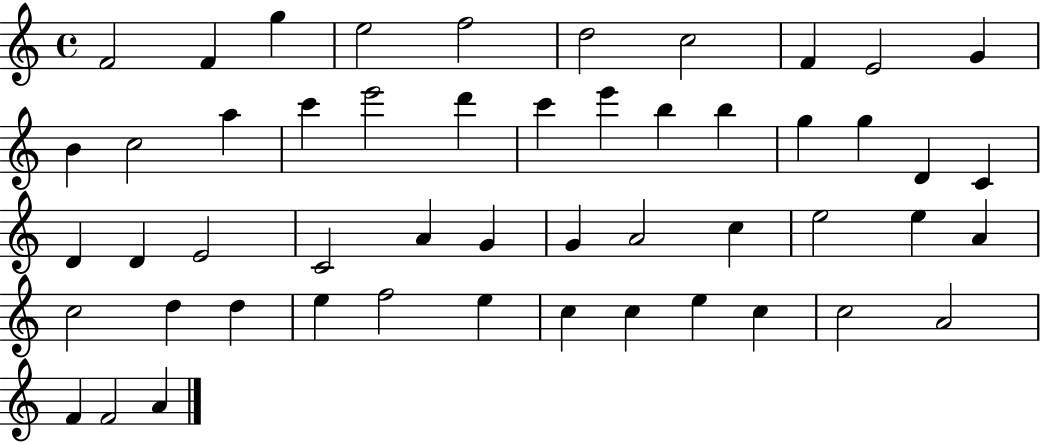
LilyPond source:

{
  \clef treble
  \time 4/4
  \defaultTimeSignature
  \key c \major
  f'2 f'4 g''4 | e''2 f''2 | d''2 c''2 | f'4 e'2 g'4 | \break b'4 c''2 a''4 | c'''4 e'''2 d'''4 | c'''4 e'''4 b''4 b''4 | g''4 g''4 d'4 c'4 | \break d'4 d'4 e'2 | c'2 a'4 g'4 | g'4 a'2 c''4 | e''2 e''4 a'4 | \break c''2 d''4 d''4 | e''4 f''2 e''4 | c''4 c''4 e''4 c''4 | c''2 a'2 | \break f'4 f'2 a'4 | \bar "|."
}